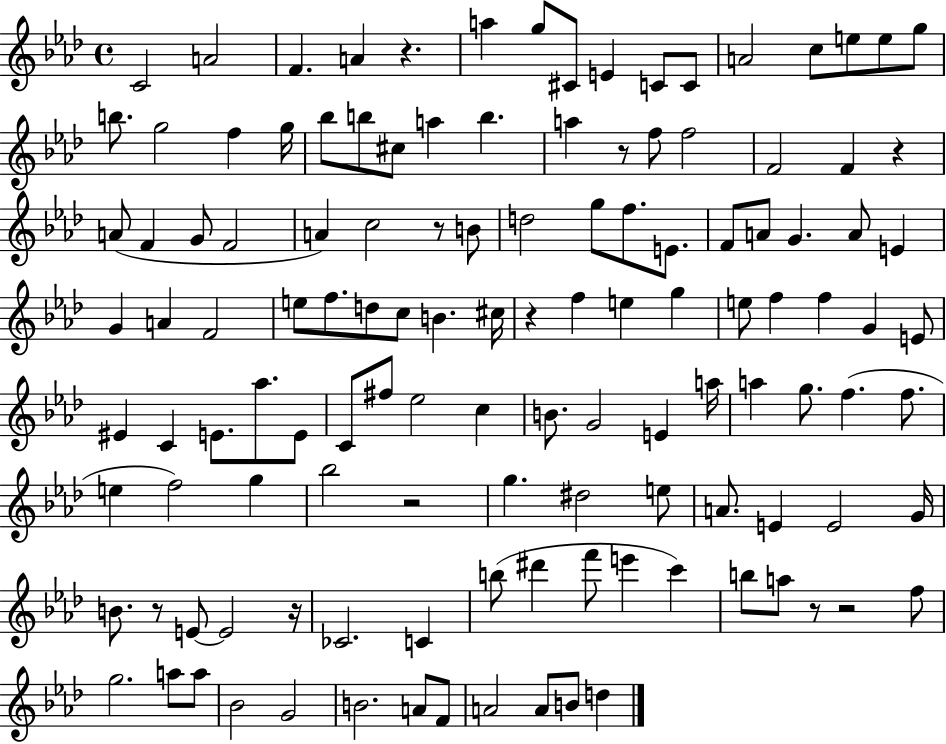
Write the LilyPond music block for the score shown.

{
  \clef treble
  \time 4/4
  \defaultTimeSignature
  \key aes \major
  c'2 a'2 | f'4. a'4 r4. | a''4 g''8 cis'8 e'4 c'8 c'8 | a'2 c''8 e''8 e''8 g''8 | \break b''8. g''2 f''4 g''16 | bes''8 b''8 cis''8 a''4 b''4. | a''4 r8 f''8 f''2 | f'2 f'4 r4 | \break a'8( f'4 g'8 f'2 | a'4) c''2 r8 b'8 | d''2 g''8 f''8. e'8. | f'8 a'8 g'4. a'8 e'4 | \break g'4 a'4 f'2 | e''8 f''8. d''8 c''8 b'4. cis''16 | r4 f''4 e''4 g''4 | e''8 f''4 f''4 g'4 e'8 | \break eis'4 c'4 e'8. aes''8. e'8 | c'8 fis''8 ees''2 c''4 | b'8. g'2 e'4 a''16 | a''4 g''8. f''4.( f''8. | \break e''4 f''2) g''4 | bes''2 r2 | g''4. dis''2 e''8 | a'8. e'4 e'2 g'16 | \break b'8. r8 e'8~ e'2 r16 | ces'2. c'4 | b''8( dis'''4 f'''8 e'''4 c'''4) | b''8 a''8 r8 r2 f''8 | \break g''2. a''8 a''8 | bes'2 g'2 | b'2. a'8 f'8 | a'2 a'8 b'8 d''4 | \break \bar "|."
}